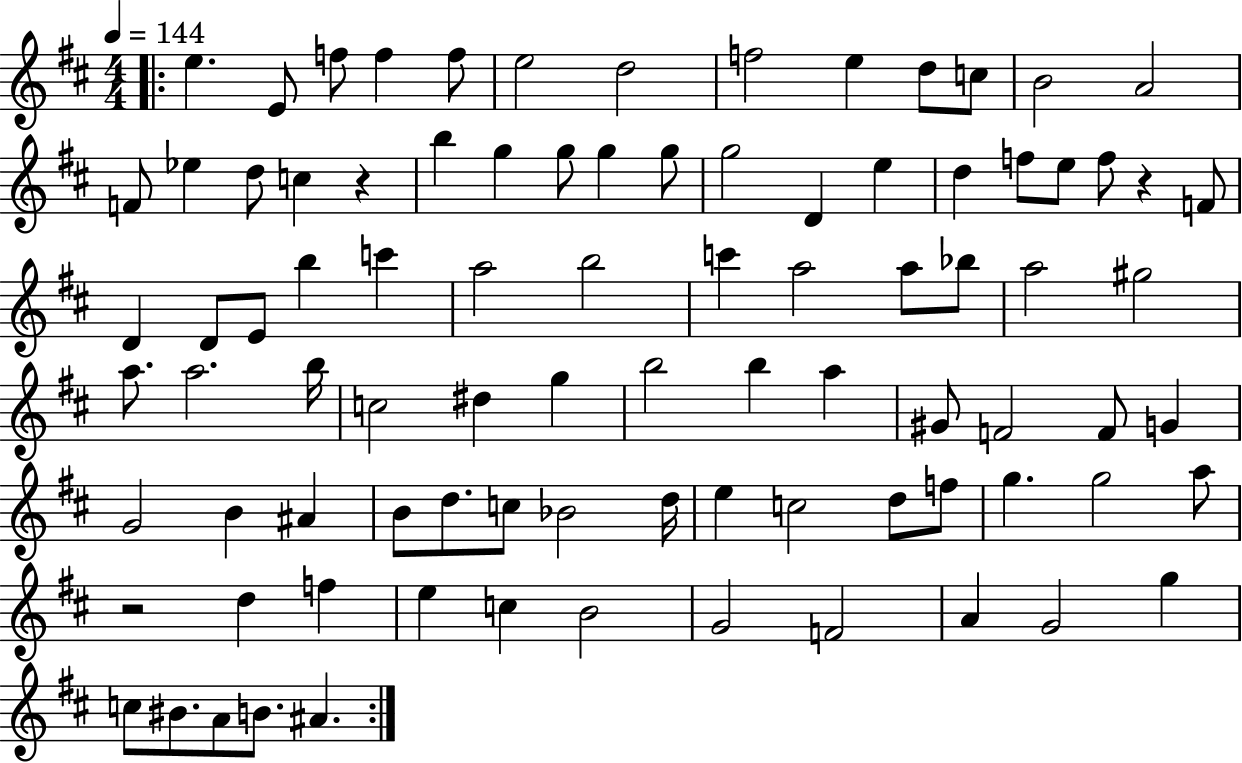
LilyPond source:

{
  \clef treble
  \numericTimeSignature
  \time 4/4
  \key d \major
  \tempo 4 = 144
  \repeat volta 2 { \bar ".|:" e''4. e'8 f''8 f''4 f''8 | e''2 d''2 | f''2 e''4 d''8 c''8 | b'2 a'2 | \break f'8 ees''4 d''8 c''4 r4 | b''4 g''4 g''8 g''4 g''8 | g''2 d'4 e''4 | d''4 f''8 e''8 f''8 r4 f'8 | \break d'4 d'8 e'8 b''4 c'''4 | a''2 b''2 | c'''4 a''2 a''8 bes''8 | a''2 gis''2 | \break a''8. a''2. b''16 | c''2 dis''4 g''4 | b''2 b''4 a''4 | gis'8 f'2 f'8 g'4 | \break g'2 b'4 ais'4 | b'8 d''8. c''8 bes'2 d''16 | e''4 c''2 d''8 f''8 | g''4. g''2 a''8 | \break r2 d''4 f''4 | e''4 c''4 b'2 | g'2 f'2 | a'4 g'2 g''4 | \break c''8 bis'8. a'8 b'8. ais'4. | }
}